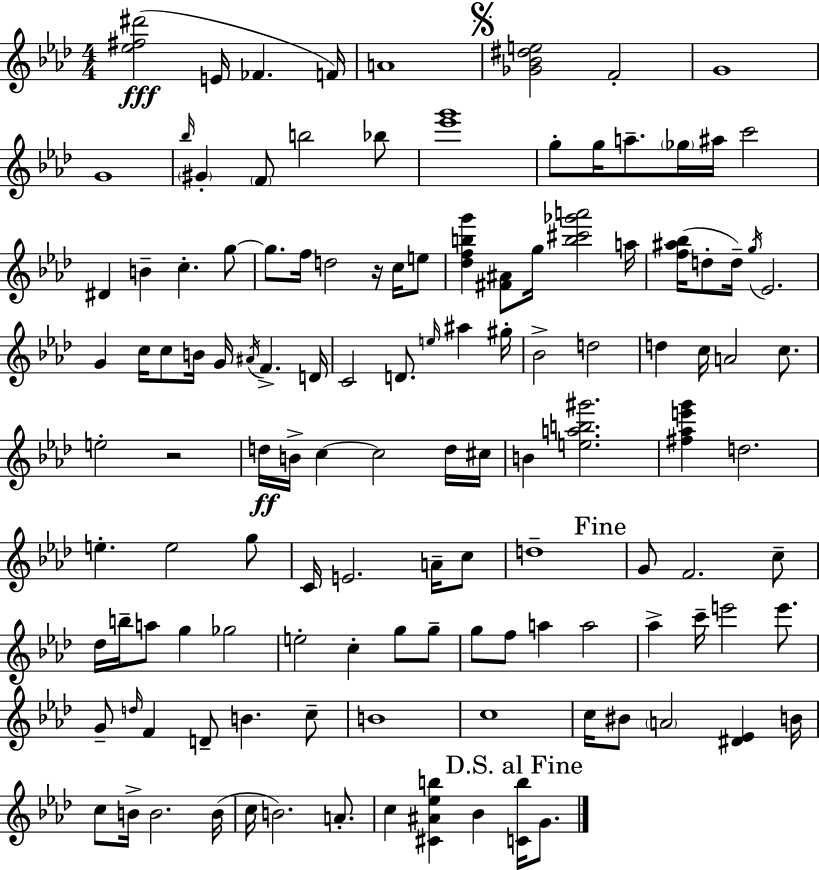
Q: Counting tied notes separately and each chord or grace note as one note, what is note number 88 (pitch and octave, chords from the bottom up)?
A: C5